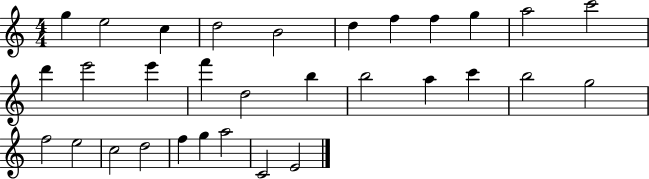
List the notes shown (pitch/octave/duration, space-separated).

G5/q E5/h C5/q D5/h B4/h D5/q F5/q F5/q G5/q A5/h C6/h D6/q E6/h E6/q F6/q D5/h B5/q B5/h A5/q C6/q B5/h G5/h F5/h E5/h C5/h D5/h F5/q G5/q A5/h C4/h E4/h